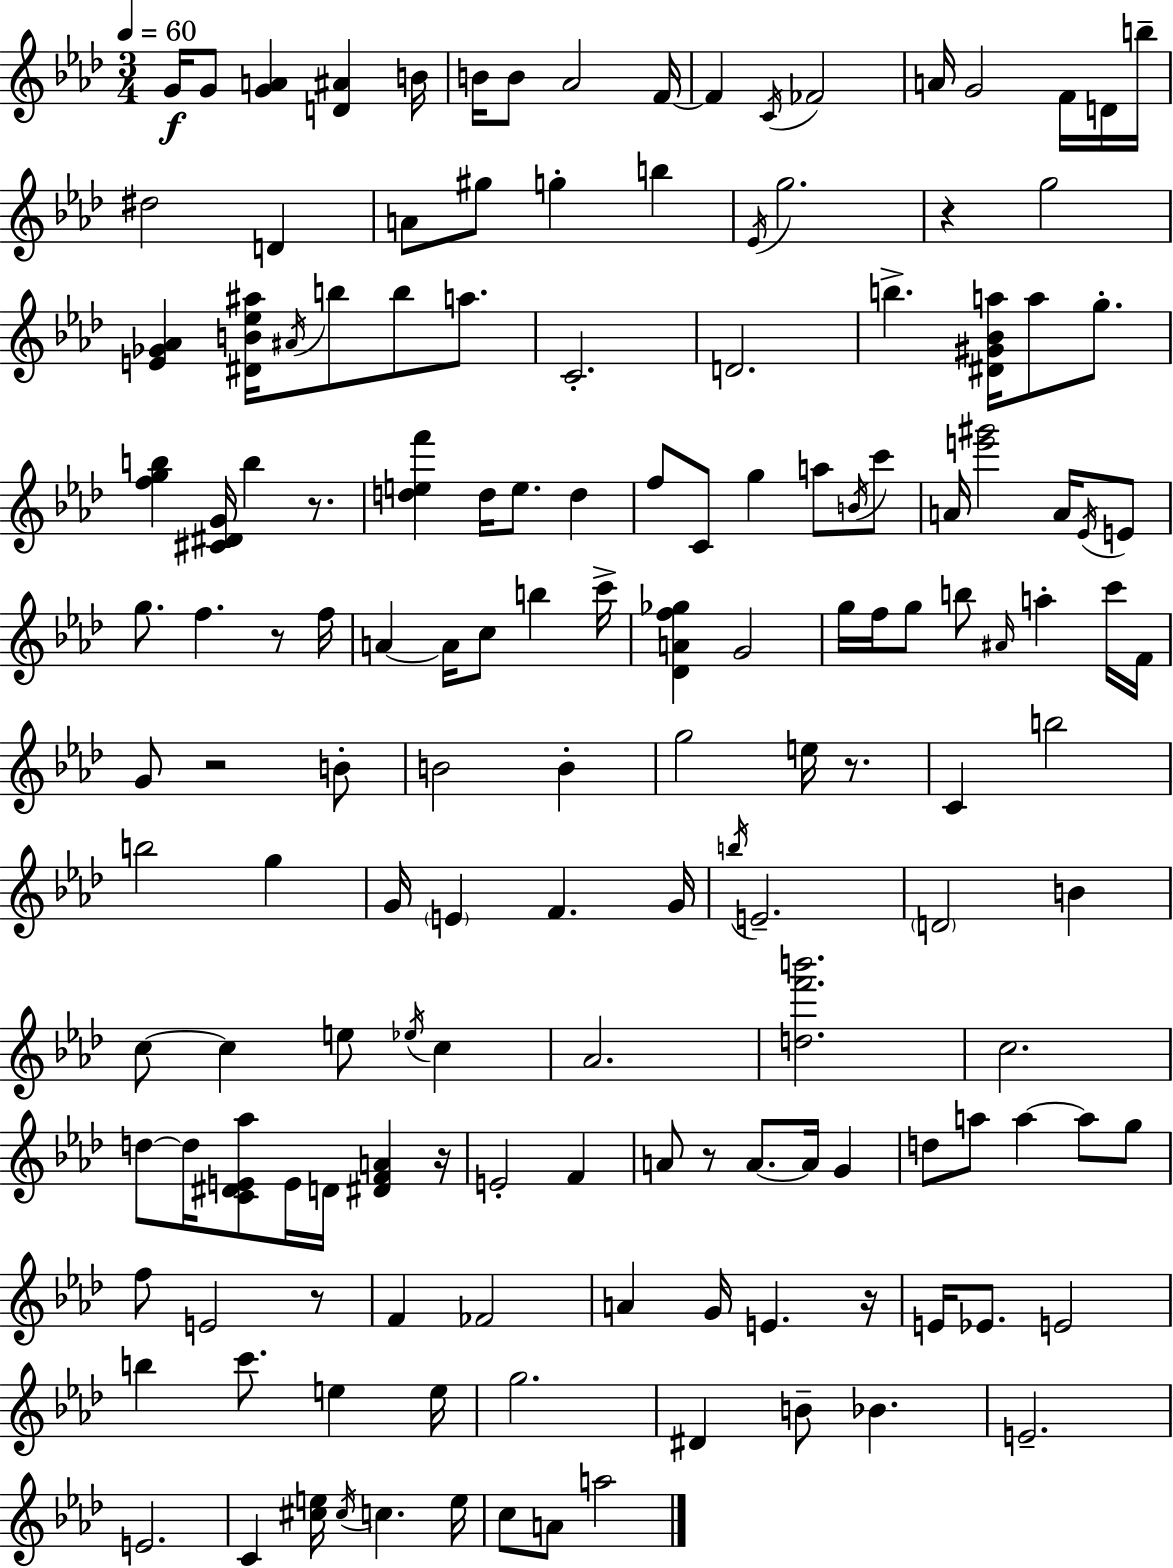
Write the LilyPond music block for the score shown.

{
  \clef treble
  \numericTimeSignature
  \time 3/4
  \key f \minor
  \tempo 4 = 60
  g'16\f g'8 <g' a'>4 <d' ais'>4 b'16 | b'16 b'8 aes'2 f'16~ | f'4 \acciaccatura { c'16 } fes'2 | a'16 g'2 f'16 d'16 b''16-- | \break dis''2 d'4 | a'8 gis''8 g''4-. b''4 | \acciaccatura { ees'16 } g''2. | r4 g''2 | \break <e' ges' aes'>4 <dis' b' ees'' ais''>16 \acciaccatura { ais'16 } b''8 b''8 a''8. | c'2.-. | d'2. | b''4.-> <dis' gis' bes' a''>16 a''8 g''8.-. | \break <f'' g'' b''>4 <cis' dis' g'>16 b''4 r8. | <d'' e'' f'''>4 d''16 e''8. d''4 | f''8 c'8 g''4 a''8 \acciaccatura { b'16 } c'''8 | a'16 <e''' gis'''>2 a'16 \acciaccatura { ees'16 } e'8 | \break g''8. f''4. r8 f''16 | a'4~ a'16 c''8 b''4 c'''16-> | <des' a' f'' ges''>4 g'2 | g''16 f''16 g''8 b''8 \grace { ais'16 } a''4-. c'''16 f'16 | \break g'8 r2 b'8-. | b'2 b'4-. | g''2 e''16 r8. | c'4 b''2 | \break b''2 g''4 | g'16 \parenthesize e'4 f'4. g'16 | \acciaccatura { b''16 } e'2.-- | \parenthesize d'2 b'4 | \break c''8~ c''4 e''8 \acciaccatura { ees''16 } c''4 | aes'2. | <d'' f''' b'''>2. | c''2. | \break d''8~ d''16 <c' dis' e' aes''>8 e'16 d'16 <dis' f' a'>4 r16 | e'2-. f'4 | a'8 r8 a'8.~ a'16 g'4 | d''8 a''8 a''4~ a''8 g''8 | \break f''8 e'2 r8 | f'4 fes'2 | a'4 g'16 e'4. r16 | e'16 ees'8. e'2 | \break b''4 c'''8. e''4 e''16 | g''2. | dis'4 b'8-- bes'4. | e'2.-- | \break e'2. | c'4 <cis'' e''>16 \acciaccatura { cis''16 } c''4. e''16 | c''8 a'8 a''2 | \bar "|."
}